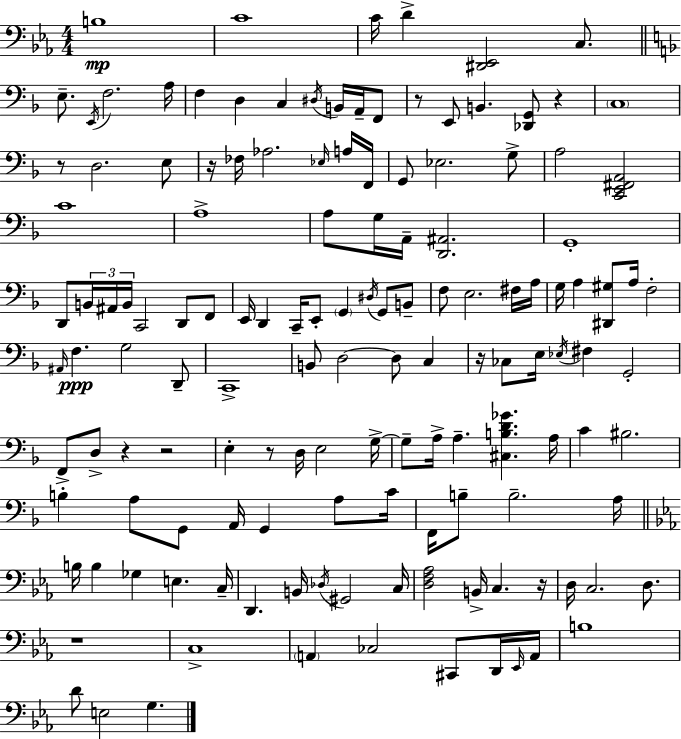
B3/w C4/w C4/s D4/q [D#2,Eb2]/h C3/e. E3/e. {E2/s} F3/h. A3/s F3/q D3/q C3/q {D#3/s} B2/s A2/s F2/e R/e E2/e B2/q. [Db2,G2]/e R/q C3/w R/e D3/h. E3/e R/s Fb3/s Ab3/h. {Eb3/s} A3/s F2/s G2/e Eb3/h. G3/e A3/h [C2,E2,F#2,A2]/h C4/w A3/w A3/e G3/s A2/s [D2,A#2]/h. G2/w D2/e 3(B2/s A#2/s B2/s) C2/h D2/e F2/e E2/s D2/q C2/s E2/e G2/q {D#3/s} G2/e B2/e F3/e E3/h. F#3/s A3/s G3/s A3/q [D#2,G#3]/e A3/s F3/h {A#2/s} F3/q. G3/h D2/e C2/w B2/e D3/h D3/e C3/q R/s Cb3/e E3/s {Eb3/s} F#3/q G2/h F2/e D3/e R/q R/h E3/q R/e D3/s E3/h G3/s G3/e A3/s A3/q. [C#3,B3,D4,Gb4]/q. A3/s C4/q B#3/h. B3/q A3/e G2/e A2/s G2/q A3/e C4/s F2/s B3/e B3/h. A3/s B3/s B3/q Gb3/q E3/q. C3/s D2/q. B2/s {Db3/s} G#2/h C3/s [D3,F3,Ab3]/h B2/s C3/q. R/s D3/s C3/h. D3/e. R/w C3/w A2/q Cb3/h C#2/e D2/s {Eb2/s} A2/s B3/w D4/e E3/h G3/q.